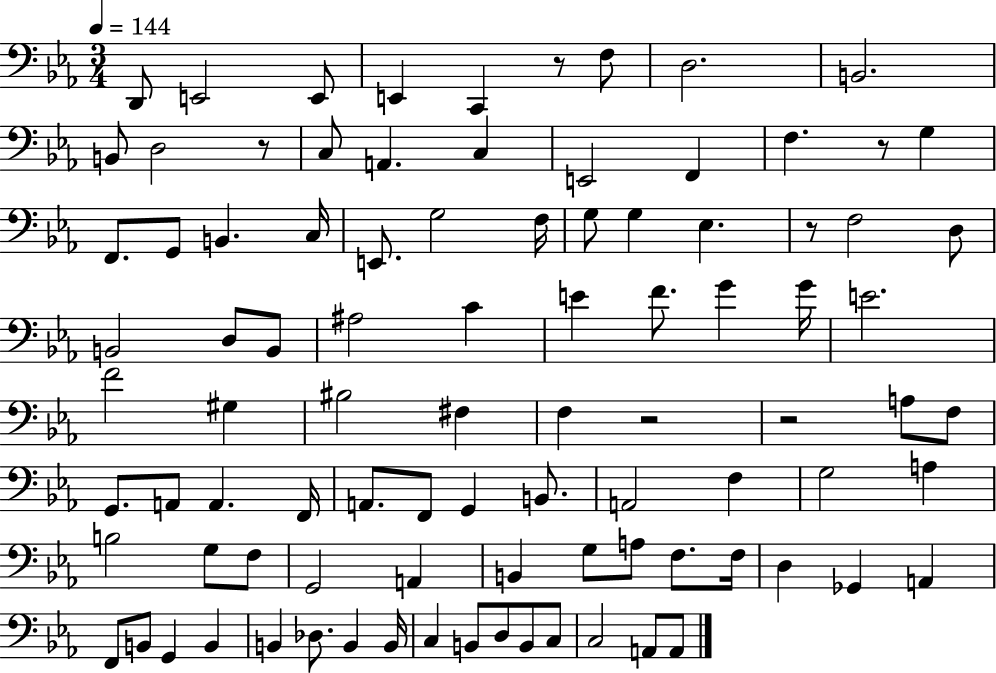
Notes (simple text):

D2/e E2/h E2/e E2/q C2/q R/e F3/e D3/h. B2/h. B2/e D3/h R/e C3/e A2/q. C3/q E2/h F2/q F3/q. R/e G3/q F2/e. G2/e B2/q. C3/s E2/e. G3/h F3/s G3/e G3/q Eb3/q. R/e F3/h D3/e B2/h D3/e B2/e A#3/h C4/q E4/q F4/e. G4/q G4/s E4/h. F4/h G#3/q B#3/h F#3/q F3/q R/h R/h A3/e F3/e G2/e. A2/e A2/q. F2/s A2/e. F2/e G2/q B2/e. A2/h F3/q G3/h A3/q B3/h G3/e F3/e G2/h A2/q B2/q G3/e A3/e F3/e. F3/s D3/q Gb2/q A2/q F2/e B2/e G2/q B2/q B2/q Db3/e. B2/q B2/s C3/q B2/e D3/e B2/e C3/e C3/h A2/e A2/e